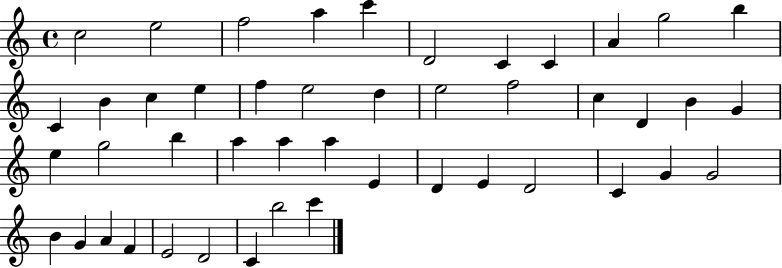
X:1
T:
M:C
L:1/8
K:C
c4 e4 | f4 a2 c'2 | D4 C2 C2 | A2 g4 b2 |
C2 B2 c2 e2 | f2 e4 d2 | e4 f4 | c2 D2 B2 G2 |
e2 g4 b2 | a2 a2 a2 E2 | D2 E2 D4 | C2 G2 G4 |
B2 G2 A2 F2 | E4 D4 | C2 b4 c'2 |]